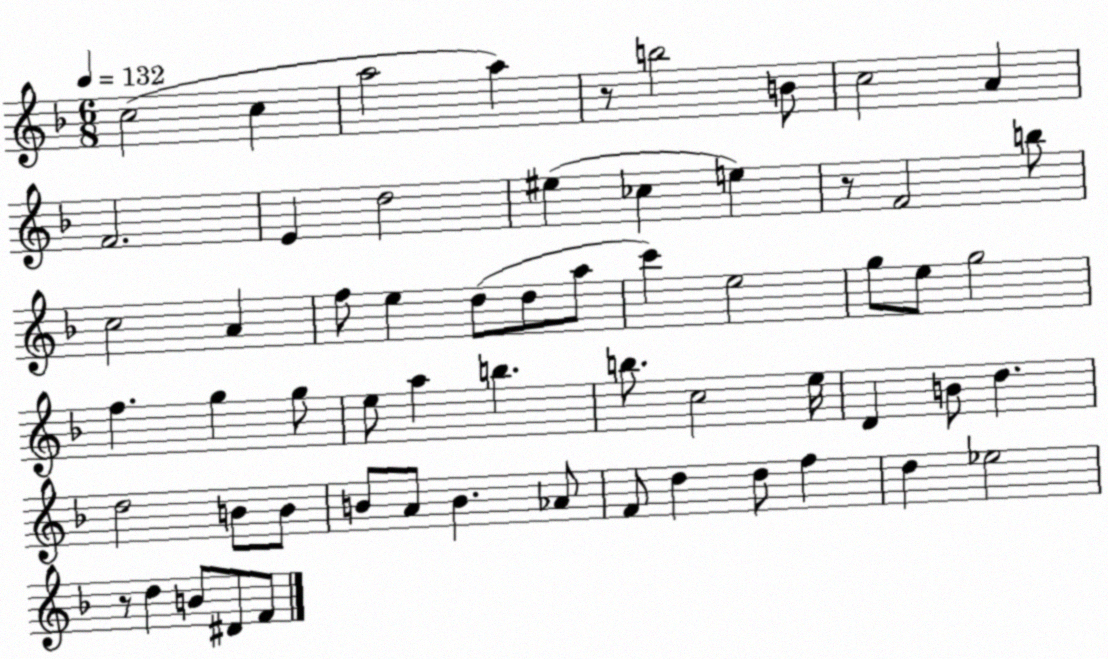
X:1
T:
M:6/8
L:1/8
Q:1/4=132
K:F
(c4 c2 | a4 a2) | z =b4 =B | c4 A2 |
F6 | E2 d4 | (^e2 _c2 =e2) | z F4 =b |
c4 A2 | f e2 (d d a | c'2) e4 | g e g4 |
f3 g2 g | e a2 =b3 | =b3/2 c4 e/2 | D2 =B d3 |
d4 =B =B | =B A =B3 _A | F d2 d f2 | d2 _e4 |
z d2 =B ^D F |]